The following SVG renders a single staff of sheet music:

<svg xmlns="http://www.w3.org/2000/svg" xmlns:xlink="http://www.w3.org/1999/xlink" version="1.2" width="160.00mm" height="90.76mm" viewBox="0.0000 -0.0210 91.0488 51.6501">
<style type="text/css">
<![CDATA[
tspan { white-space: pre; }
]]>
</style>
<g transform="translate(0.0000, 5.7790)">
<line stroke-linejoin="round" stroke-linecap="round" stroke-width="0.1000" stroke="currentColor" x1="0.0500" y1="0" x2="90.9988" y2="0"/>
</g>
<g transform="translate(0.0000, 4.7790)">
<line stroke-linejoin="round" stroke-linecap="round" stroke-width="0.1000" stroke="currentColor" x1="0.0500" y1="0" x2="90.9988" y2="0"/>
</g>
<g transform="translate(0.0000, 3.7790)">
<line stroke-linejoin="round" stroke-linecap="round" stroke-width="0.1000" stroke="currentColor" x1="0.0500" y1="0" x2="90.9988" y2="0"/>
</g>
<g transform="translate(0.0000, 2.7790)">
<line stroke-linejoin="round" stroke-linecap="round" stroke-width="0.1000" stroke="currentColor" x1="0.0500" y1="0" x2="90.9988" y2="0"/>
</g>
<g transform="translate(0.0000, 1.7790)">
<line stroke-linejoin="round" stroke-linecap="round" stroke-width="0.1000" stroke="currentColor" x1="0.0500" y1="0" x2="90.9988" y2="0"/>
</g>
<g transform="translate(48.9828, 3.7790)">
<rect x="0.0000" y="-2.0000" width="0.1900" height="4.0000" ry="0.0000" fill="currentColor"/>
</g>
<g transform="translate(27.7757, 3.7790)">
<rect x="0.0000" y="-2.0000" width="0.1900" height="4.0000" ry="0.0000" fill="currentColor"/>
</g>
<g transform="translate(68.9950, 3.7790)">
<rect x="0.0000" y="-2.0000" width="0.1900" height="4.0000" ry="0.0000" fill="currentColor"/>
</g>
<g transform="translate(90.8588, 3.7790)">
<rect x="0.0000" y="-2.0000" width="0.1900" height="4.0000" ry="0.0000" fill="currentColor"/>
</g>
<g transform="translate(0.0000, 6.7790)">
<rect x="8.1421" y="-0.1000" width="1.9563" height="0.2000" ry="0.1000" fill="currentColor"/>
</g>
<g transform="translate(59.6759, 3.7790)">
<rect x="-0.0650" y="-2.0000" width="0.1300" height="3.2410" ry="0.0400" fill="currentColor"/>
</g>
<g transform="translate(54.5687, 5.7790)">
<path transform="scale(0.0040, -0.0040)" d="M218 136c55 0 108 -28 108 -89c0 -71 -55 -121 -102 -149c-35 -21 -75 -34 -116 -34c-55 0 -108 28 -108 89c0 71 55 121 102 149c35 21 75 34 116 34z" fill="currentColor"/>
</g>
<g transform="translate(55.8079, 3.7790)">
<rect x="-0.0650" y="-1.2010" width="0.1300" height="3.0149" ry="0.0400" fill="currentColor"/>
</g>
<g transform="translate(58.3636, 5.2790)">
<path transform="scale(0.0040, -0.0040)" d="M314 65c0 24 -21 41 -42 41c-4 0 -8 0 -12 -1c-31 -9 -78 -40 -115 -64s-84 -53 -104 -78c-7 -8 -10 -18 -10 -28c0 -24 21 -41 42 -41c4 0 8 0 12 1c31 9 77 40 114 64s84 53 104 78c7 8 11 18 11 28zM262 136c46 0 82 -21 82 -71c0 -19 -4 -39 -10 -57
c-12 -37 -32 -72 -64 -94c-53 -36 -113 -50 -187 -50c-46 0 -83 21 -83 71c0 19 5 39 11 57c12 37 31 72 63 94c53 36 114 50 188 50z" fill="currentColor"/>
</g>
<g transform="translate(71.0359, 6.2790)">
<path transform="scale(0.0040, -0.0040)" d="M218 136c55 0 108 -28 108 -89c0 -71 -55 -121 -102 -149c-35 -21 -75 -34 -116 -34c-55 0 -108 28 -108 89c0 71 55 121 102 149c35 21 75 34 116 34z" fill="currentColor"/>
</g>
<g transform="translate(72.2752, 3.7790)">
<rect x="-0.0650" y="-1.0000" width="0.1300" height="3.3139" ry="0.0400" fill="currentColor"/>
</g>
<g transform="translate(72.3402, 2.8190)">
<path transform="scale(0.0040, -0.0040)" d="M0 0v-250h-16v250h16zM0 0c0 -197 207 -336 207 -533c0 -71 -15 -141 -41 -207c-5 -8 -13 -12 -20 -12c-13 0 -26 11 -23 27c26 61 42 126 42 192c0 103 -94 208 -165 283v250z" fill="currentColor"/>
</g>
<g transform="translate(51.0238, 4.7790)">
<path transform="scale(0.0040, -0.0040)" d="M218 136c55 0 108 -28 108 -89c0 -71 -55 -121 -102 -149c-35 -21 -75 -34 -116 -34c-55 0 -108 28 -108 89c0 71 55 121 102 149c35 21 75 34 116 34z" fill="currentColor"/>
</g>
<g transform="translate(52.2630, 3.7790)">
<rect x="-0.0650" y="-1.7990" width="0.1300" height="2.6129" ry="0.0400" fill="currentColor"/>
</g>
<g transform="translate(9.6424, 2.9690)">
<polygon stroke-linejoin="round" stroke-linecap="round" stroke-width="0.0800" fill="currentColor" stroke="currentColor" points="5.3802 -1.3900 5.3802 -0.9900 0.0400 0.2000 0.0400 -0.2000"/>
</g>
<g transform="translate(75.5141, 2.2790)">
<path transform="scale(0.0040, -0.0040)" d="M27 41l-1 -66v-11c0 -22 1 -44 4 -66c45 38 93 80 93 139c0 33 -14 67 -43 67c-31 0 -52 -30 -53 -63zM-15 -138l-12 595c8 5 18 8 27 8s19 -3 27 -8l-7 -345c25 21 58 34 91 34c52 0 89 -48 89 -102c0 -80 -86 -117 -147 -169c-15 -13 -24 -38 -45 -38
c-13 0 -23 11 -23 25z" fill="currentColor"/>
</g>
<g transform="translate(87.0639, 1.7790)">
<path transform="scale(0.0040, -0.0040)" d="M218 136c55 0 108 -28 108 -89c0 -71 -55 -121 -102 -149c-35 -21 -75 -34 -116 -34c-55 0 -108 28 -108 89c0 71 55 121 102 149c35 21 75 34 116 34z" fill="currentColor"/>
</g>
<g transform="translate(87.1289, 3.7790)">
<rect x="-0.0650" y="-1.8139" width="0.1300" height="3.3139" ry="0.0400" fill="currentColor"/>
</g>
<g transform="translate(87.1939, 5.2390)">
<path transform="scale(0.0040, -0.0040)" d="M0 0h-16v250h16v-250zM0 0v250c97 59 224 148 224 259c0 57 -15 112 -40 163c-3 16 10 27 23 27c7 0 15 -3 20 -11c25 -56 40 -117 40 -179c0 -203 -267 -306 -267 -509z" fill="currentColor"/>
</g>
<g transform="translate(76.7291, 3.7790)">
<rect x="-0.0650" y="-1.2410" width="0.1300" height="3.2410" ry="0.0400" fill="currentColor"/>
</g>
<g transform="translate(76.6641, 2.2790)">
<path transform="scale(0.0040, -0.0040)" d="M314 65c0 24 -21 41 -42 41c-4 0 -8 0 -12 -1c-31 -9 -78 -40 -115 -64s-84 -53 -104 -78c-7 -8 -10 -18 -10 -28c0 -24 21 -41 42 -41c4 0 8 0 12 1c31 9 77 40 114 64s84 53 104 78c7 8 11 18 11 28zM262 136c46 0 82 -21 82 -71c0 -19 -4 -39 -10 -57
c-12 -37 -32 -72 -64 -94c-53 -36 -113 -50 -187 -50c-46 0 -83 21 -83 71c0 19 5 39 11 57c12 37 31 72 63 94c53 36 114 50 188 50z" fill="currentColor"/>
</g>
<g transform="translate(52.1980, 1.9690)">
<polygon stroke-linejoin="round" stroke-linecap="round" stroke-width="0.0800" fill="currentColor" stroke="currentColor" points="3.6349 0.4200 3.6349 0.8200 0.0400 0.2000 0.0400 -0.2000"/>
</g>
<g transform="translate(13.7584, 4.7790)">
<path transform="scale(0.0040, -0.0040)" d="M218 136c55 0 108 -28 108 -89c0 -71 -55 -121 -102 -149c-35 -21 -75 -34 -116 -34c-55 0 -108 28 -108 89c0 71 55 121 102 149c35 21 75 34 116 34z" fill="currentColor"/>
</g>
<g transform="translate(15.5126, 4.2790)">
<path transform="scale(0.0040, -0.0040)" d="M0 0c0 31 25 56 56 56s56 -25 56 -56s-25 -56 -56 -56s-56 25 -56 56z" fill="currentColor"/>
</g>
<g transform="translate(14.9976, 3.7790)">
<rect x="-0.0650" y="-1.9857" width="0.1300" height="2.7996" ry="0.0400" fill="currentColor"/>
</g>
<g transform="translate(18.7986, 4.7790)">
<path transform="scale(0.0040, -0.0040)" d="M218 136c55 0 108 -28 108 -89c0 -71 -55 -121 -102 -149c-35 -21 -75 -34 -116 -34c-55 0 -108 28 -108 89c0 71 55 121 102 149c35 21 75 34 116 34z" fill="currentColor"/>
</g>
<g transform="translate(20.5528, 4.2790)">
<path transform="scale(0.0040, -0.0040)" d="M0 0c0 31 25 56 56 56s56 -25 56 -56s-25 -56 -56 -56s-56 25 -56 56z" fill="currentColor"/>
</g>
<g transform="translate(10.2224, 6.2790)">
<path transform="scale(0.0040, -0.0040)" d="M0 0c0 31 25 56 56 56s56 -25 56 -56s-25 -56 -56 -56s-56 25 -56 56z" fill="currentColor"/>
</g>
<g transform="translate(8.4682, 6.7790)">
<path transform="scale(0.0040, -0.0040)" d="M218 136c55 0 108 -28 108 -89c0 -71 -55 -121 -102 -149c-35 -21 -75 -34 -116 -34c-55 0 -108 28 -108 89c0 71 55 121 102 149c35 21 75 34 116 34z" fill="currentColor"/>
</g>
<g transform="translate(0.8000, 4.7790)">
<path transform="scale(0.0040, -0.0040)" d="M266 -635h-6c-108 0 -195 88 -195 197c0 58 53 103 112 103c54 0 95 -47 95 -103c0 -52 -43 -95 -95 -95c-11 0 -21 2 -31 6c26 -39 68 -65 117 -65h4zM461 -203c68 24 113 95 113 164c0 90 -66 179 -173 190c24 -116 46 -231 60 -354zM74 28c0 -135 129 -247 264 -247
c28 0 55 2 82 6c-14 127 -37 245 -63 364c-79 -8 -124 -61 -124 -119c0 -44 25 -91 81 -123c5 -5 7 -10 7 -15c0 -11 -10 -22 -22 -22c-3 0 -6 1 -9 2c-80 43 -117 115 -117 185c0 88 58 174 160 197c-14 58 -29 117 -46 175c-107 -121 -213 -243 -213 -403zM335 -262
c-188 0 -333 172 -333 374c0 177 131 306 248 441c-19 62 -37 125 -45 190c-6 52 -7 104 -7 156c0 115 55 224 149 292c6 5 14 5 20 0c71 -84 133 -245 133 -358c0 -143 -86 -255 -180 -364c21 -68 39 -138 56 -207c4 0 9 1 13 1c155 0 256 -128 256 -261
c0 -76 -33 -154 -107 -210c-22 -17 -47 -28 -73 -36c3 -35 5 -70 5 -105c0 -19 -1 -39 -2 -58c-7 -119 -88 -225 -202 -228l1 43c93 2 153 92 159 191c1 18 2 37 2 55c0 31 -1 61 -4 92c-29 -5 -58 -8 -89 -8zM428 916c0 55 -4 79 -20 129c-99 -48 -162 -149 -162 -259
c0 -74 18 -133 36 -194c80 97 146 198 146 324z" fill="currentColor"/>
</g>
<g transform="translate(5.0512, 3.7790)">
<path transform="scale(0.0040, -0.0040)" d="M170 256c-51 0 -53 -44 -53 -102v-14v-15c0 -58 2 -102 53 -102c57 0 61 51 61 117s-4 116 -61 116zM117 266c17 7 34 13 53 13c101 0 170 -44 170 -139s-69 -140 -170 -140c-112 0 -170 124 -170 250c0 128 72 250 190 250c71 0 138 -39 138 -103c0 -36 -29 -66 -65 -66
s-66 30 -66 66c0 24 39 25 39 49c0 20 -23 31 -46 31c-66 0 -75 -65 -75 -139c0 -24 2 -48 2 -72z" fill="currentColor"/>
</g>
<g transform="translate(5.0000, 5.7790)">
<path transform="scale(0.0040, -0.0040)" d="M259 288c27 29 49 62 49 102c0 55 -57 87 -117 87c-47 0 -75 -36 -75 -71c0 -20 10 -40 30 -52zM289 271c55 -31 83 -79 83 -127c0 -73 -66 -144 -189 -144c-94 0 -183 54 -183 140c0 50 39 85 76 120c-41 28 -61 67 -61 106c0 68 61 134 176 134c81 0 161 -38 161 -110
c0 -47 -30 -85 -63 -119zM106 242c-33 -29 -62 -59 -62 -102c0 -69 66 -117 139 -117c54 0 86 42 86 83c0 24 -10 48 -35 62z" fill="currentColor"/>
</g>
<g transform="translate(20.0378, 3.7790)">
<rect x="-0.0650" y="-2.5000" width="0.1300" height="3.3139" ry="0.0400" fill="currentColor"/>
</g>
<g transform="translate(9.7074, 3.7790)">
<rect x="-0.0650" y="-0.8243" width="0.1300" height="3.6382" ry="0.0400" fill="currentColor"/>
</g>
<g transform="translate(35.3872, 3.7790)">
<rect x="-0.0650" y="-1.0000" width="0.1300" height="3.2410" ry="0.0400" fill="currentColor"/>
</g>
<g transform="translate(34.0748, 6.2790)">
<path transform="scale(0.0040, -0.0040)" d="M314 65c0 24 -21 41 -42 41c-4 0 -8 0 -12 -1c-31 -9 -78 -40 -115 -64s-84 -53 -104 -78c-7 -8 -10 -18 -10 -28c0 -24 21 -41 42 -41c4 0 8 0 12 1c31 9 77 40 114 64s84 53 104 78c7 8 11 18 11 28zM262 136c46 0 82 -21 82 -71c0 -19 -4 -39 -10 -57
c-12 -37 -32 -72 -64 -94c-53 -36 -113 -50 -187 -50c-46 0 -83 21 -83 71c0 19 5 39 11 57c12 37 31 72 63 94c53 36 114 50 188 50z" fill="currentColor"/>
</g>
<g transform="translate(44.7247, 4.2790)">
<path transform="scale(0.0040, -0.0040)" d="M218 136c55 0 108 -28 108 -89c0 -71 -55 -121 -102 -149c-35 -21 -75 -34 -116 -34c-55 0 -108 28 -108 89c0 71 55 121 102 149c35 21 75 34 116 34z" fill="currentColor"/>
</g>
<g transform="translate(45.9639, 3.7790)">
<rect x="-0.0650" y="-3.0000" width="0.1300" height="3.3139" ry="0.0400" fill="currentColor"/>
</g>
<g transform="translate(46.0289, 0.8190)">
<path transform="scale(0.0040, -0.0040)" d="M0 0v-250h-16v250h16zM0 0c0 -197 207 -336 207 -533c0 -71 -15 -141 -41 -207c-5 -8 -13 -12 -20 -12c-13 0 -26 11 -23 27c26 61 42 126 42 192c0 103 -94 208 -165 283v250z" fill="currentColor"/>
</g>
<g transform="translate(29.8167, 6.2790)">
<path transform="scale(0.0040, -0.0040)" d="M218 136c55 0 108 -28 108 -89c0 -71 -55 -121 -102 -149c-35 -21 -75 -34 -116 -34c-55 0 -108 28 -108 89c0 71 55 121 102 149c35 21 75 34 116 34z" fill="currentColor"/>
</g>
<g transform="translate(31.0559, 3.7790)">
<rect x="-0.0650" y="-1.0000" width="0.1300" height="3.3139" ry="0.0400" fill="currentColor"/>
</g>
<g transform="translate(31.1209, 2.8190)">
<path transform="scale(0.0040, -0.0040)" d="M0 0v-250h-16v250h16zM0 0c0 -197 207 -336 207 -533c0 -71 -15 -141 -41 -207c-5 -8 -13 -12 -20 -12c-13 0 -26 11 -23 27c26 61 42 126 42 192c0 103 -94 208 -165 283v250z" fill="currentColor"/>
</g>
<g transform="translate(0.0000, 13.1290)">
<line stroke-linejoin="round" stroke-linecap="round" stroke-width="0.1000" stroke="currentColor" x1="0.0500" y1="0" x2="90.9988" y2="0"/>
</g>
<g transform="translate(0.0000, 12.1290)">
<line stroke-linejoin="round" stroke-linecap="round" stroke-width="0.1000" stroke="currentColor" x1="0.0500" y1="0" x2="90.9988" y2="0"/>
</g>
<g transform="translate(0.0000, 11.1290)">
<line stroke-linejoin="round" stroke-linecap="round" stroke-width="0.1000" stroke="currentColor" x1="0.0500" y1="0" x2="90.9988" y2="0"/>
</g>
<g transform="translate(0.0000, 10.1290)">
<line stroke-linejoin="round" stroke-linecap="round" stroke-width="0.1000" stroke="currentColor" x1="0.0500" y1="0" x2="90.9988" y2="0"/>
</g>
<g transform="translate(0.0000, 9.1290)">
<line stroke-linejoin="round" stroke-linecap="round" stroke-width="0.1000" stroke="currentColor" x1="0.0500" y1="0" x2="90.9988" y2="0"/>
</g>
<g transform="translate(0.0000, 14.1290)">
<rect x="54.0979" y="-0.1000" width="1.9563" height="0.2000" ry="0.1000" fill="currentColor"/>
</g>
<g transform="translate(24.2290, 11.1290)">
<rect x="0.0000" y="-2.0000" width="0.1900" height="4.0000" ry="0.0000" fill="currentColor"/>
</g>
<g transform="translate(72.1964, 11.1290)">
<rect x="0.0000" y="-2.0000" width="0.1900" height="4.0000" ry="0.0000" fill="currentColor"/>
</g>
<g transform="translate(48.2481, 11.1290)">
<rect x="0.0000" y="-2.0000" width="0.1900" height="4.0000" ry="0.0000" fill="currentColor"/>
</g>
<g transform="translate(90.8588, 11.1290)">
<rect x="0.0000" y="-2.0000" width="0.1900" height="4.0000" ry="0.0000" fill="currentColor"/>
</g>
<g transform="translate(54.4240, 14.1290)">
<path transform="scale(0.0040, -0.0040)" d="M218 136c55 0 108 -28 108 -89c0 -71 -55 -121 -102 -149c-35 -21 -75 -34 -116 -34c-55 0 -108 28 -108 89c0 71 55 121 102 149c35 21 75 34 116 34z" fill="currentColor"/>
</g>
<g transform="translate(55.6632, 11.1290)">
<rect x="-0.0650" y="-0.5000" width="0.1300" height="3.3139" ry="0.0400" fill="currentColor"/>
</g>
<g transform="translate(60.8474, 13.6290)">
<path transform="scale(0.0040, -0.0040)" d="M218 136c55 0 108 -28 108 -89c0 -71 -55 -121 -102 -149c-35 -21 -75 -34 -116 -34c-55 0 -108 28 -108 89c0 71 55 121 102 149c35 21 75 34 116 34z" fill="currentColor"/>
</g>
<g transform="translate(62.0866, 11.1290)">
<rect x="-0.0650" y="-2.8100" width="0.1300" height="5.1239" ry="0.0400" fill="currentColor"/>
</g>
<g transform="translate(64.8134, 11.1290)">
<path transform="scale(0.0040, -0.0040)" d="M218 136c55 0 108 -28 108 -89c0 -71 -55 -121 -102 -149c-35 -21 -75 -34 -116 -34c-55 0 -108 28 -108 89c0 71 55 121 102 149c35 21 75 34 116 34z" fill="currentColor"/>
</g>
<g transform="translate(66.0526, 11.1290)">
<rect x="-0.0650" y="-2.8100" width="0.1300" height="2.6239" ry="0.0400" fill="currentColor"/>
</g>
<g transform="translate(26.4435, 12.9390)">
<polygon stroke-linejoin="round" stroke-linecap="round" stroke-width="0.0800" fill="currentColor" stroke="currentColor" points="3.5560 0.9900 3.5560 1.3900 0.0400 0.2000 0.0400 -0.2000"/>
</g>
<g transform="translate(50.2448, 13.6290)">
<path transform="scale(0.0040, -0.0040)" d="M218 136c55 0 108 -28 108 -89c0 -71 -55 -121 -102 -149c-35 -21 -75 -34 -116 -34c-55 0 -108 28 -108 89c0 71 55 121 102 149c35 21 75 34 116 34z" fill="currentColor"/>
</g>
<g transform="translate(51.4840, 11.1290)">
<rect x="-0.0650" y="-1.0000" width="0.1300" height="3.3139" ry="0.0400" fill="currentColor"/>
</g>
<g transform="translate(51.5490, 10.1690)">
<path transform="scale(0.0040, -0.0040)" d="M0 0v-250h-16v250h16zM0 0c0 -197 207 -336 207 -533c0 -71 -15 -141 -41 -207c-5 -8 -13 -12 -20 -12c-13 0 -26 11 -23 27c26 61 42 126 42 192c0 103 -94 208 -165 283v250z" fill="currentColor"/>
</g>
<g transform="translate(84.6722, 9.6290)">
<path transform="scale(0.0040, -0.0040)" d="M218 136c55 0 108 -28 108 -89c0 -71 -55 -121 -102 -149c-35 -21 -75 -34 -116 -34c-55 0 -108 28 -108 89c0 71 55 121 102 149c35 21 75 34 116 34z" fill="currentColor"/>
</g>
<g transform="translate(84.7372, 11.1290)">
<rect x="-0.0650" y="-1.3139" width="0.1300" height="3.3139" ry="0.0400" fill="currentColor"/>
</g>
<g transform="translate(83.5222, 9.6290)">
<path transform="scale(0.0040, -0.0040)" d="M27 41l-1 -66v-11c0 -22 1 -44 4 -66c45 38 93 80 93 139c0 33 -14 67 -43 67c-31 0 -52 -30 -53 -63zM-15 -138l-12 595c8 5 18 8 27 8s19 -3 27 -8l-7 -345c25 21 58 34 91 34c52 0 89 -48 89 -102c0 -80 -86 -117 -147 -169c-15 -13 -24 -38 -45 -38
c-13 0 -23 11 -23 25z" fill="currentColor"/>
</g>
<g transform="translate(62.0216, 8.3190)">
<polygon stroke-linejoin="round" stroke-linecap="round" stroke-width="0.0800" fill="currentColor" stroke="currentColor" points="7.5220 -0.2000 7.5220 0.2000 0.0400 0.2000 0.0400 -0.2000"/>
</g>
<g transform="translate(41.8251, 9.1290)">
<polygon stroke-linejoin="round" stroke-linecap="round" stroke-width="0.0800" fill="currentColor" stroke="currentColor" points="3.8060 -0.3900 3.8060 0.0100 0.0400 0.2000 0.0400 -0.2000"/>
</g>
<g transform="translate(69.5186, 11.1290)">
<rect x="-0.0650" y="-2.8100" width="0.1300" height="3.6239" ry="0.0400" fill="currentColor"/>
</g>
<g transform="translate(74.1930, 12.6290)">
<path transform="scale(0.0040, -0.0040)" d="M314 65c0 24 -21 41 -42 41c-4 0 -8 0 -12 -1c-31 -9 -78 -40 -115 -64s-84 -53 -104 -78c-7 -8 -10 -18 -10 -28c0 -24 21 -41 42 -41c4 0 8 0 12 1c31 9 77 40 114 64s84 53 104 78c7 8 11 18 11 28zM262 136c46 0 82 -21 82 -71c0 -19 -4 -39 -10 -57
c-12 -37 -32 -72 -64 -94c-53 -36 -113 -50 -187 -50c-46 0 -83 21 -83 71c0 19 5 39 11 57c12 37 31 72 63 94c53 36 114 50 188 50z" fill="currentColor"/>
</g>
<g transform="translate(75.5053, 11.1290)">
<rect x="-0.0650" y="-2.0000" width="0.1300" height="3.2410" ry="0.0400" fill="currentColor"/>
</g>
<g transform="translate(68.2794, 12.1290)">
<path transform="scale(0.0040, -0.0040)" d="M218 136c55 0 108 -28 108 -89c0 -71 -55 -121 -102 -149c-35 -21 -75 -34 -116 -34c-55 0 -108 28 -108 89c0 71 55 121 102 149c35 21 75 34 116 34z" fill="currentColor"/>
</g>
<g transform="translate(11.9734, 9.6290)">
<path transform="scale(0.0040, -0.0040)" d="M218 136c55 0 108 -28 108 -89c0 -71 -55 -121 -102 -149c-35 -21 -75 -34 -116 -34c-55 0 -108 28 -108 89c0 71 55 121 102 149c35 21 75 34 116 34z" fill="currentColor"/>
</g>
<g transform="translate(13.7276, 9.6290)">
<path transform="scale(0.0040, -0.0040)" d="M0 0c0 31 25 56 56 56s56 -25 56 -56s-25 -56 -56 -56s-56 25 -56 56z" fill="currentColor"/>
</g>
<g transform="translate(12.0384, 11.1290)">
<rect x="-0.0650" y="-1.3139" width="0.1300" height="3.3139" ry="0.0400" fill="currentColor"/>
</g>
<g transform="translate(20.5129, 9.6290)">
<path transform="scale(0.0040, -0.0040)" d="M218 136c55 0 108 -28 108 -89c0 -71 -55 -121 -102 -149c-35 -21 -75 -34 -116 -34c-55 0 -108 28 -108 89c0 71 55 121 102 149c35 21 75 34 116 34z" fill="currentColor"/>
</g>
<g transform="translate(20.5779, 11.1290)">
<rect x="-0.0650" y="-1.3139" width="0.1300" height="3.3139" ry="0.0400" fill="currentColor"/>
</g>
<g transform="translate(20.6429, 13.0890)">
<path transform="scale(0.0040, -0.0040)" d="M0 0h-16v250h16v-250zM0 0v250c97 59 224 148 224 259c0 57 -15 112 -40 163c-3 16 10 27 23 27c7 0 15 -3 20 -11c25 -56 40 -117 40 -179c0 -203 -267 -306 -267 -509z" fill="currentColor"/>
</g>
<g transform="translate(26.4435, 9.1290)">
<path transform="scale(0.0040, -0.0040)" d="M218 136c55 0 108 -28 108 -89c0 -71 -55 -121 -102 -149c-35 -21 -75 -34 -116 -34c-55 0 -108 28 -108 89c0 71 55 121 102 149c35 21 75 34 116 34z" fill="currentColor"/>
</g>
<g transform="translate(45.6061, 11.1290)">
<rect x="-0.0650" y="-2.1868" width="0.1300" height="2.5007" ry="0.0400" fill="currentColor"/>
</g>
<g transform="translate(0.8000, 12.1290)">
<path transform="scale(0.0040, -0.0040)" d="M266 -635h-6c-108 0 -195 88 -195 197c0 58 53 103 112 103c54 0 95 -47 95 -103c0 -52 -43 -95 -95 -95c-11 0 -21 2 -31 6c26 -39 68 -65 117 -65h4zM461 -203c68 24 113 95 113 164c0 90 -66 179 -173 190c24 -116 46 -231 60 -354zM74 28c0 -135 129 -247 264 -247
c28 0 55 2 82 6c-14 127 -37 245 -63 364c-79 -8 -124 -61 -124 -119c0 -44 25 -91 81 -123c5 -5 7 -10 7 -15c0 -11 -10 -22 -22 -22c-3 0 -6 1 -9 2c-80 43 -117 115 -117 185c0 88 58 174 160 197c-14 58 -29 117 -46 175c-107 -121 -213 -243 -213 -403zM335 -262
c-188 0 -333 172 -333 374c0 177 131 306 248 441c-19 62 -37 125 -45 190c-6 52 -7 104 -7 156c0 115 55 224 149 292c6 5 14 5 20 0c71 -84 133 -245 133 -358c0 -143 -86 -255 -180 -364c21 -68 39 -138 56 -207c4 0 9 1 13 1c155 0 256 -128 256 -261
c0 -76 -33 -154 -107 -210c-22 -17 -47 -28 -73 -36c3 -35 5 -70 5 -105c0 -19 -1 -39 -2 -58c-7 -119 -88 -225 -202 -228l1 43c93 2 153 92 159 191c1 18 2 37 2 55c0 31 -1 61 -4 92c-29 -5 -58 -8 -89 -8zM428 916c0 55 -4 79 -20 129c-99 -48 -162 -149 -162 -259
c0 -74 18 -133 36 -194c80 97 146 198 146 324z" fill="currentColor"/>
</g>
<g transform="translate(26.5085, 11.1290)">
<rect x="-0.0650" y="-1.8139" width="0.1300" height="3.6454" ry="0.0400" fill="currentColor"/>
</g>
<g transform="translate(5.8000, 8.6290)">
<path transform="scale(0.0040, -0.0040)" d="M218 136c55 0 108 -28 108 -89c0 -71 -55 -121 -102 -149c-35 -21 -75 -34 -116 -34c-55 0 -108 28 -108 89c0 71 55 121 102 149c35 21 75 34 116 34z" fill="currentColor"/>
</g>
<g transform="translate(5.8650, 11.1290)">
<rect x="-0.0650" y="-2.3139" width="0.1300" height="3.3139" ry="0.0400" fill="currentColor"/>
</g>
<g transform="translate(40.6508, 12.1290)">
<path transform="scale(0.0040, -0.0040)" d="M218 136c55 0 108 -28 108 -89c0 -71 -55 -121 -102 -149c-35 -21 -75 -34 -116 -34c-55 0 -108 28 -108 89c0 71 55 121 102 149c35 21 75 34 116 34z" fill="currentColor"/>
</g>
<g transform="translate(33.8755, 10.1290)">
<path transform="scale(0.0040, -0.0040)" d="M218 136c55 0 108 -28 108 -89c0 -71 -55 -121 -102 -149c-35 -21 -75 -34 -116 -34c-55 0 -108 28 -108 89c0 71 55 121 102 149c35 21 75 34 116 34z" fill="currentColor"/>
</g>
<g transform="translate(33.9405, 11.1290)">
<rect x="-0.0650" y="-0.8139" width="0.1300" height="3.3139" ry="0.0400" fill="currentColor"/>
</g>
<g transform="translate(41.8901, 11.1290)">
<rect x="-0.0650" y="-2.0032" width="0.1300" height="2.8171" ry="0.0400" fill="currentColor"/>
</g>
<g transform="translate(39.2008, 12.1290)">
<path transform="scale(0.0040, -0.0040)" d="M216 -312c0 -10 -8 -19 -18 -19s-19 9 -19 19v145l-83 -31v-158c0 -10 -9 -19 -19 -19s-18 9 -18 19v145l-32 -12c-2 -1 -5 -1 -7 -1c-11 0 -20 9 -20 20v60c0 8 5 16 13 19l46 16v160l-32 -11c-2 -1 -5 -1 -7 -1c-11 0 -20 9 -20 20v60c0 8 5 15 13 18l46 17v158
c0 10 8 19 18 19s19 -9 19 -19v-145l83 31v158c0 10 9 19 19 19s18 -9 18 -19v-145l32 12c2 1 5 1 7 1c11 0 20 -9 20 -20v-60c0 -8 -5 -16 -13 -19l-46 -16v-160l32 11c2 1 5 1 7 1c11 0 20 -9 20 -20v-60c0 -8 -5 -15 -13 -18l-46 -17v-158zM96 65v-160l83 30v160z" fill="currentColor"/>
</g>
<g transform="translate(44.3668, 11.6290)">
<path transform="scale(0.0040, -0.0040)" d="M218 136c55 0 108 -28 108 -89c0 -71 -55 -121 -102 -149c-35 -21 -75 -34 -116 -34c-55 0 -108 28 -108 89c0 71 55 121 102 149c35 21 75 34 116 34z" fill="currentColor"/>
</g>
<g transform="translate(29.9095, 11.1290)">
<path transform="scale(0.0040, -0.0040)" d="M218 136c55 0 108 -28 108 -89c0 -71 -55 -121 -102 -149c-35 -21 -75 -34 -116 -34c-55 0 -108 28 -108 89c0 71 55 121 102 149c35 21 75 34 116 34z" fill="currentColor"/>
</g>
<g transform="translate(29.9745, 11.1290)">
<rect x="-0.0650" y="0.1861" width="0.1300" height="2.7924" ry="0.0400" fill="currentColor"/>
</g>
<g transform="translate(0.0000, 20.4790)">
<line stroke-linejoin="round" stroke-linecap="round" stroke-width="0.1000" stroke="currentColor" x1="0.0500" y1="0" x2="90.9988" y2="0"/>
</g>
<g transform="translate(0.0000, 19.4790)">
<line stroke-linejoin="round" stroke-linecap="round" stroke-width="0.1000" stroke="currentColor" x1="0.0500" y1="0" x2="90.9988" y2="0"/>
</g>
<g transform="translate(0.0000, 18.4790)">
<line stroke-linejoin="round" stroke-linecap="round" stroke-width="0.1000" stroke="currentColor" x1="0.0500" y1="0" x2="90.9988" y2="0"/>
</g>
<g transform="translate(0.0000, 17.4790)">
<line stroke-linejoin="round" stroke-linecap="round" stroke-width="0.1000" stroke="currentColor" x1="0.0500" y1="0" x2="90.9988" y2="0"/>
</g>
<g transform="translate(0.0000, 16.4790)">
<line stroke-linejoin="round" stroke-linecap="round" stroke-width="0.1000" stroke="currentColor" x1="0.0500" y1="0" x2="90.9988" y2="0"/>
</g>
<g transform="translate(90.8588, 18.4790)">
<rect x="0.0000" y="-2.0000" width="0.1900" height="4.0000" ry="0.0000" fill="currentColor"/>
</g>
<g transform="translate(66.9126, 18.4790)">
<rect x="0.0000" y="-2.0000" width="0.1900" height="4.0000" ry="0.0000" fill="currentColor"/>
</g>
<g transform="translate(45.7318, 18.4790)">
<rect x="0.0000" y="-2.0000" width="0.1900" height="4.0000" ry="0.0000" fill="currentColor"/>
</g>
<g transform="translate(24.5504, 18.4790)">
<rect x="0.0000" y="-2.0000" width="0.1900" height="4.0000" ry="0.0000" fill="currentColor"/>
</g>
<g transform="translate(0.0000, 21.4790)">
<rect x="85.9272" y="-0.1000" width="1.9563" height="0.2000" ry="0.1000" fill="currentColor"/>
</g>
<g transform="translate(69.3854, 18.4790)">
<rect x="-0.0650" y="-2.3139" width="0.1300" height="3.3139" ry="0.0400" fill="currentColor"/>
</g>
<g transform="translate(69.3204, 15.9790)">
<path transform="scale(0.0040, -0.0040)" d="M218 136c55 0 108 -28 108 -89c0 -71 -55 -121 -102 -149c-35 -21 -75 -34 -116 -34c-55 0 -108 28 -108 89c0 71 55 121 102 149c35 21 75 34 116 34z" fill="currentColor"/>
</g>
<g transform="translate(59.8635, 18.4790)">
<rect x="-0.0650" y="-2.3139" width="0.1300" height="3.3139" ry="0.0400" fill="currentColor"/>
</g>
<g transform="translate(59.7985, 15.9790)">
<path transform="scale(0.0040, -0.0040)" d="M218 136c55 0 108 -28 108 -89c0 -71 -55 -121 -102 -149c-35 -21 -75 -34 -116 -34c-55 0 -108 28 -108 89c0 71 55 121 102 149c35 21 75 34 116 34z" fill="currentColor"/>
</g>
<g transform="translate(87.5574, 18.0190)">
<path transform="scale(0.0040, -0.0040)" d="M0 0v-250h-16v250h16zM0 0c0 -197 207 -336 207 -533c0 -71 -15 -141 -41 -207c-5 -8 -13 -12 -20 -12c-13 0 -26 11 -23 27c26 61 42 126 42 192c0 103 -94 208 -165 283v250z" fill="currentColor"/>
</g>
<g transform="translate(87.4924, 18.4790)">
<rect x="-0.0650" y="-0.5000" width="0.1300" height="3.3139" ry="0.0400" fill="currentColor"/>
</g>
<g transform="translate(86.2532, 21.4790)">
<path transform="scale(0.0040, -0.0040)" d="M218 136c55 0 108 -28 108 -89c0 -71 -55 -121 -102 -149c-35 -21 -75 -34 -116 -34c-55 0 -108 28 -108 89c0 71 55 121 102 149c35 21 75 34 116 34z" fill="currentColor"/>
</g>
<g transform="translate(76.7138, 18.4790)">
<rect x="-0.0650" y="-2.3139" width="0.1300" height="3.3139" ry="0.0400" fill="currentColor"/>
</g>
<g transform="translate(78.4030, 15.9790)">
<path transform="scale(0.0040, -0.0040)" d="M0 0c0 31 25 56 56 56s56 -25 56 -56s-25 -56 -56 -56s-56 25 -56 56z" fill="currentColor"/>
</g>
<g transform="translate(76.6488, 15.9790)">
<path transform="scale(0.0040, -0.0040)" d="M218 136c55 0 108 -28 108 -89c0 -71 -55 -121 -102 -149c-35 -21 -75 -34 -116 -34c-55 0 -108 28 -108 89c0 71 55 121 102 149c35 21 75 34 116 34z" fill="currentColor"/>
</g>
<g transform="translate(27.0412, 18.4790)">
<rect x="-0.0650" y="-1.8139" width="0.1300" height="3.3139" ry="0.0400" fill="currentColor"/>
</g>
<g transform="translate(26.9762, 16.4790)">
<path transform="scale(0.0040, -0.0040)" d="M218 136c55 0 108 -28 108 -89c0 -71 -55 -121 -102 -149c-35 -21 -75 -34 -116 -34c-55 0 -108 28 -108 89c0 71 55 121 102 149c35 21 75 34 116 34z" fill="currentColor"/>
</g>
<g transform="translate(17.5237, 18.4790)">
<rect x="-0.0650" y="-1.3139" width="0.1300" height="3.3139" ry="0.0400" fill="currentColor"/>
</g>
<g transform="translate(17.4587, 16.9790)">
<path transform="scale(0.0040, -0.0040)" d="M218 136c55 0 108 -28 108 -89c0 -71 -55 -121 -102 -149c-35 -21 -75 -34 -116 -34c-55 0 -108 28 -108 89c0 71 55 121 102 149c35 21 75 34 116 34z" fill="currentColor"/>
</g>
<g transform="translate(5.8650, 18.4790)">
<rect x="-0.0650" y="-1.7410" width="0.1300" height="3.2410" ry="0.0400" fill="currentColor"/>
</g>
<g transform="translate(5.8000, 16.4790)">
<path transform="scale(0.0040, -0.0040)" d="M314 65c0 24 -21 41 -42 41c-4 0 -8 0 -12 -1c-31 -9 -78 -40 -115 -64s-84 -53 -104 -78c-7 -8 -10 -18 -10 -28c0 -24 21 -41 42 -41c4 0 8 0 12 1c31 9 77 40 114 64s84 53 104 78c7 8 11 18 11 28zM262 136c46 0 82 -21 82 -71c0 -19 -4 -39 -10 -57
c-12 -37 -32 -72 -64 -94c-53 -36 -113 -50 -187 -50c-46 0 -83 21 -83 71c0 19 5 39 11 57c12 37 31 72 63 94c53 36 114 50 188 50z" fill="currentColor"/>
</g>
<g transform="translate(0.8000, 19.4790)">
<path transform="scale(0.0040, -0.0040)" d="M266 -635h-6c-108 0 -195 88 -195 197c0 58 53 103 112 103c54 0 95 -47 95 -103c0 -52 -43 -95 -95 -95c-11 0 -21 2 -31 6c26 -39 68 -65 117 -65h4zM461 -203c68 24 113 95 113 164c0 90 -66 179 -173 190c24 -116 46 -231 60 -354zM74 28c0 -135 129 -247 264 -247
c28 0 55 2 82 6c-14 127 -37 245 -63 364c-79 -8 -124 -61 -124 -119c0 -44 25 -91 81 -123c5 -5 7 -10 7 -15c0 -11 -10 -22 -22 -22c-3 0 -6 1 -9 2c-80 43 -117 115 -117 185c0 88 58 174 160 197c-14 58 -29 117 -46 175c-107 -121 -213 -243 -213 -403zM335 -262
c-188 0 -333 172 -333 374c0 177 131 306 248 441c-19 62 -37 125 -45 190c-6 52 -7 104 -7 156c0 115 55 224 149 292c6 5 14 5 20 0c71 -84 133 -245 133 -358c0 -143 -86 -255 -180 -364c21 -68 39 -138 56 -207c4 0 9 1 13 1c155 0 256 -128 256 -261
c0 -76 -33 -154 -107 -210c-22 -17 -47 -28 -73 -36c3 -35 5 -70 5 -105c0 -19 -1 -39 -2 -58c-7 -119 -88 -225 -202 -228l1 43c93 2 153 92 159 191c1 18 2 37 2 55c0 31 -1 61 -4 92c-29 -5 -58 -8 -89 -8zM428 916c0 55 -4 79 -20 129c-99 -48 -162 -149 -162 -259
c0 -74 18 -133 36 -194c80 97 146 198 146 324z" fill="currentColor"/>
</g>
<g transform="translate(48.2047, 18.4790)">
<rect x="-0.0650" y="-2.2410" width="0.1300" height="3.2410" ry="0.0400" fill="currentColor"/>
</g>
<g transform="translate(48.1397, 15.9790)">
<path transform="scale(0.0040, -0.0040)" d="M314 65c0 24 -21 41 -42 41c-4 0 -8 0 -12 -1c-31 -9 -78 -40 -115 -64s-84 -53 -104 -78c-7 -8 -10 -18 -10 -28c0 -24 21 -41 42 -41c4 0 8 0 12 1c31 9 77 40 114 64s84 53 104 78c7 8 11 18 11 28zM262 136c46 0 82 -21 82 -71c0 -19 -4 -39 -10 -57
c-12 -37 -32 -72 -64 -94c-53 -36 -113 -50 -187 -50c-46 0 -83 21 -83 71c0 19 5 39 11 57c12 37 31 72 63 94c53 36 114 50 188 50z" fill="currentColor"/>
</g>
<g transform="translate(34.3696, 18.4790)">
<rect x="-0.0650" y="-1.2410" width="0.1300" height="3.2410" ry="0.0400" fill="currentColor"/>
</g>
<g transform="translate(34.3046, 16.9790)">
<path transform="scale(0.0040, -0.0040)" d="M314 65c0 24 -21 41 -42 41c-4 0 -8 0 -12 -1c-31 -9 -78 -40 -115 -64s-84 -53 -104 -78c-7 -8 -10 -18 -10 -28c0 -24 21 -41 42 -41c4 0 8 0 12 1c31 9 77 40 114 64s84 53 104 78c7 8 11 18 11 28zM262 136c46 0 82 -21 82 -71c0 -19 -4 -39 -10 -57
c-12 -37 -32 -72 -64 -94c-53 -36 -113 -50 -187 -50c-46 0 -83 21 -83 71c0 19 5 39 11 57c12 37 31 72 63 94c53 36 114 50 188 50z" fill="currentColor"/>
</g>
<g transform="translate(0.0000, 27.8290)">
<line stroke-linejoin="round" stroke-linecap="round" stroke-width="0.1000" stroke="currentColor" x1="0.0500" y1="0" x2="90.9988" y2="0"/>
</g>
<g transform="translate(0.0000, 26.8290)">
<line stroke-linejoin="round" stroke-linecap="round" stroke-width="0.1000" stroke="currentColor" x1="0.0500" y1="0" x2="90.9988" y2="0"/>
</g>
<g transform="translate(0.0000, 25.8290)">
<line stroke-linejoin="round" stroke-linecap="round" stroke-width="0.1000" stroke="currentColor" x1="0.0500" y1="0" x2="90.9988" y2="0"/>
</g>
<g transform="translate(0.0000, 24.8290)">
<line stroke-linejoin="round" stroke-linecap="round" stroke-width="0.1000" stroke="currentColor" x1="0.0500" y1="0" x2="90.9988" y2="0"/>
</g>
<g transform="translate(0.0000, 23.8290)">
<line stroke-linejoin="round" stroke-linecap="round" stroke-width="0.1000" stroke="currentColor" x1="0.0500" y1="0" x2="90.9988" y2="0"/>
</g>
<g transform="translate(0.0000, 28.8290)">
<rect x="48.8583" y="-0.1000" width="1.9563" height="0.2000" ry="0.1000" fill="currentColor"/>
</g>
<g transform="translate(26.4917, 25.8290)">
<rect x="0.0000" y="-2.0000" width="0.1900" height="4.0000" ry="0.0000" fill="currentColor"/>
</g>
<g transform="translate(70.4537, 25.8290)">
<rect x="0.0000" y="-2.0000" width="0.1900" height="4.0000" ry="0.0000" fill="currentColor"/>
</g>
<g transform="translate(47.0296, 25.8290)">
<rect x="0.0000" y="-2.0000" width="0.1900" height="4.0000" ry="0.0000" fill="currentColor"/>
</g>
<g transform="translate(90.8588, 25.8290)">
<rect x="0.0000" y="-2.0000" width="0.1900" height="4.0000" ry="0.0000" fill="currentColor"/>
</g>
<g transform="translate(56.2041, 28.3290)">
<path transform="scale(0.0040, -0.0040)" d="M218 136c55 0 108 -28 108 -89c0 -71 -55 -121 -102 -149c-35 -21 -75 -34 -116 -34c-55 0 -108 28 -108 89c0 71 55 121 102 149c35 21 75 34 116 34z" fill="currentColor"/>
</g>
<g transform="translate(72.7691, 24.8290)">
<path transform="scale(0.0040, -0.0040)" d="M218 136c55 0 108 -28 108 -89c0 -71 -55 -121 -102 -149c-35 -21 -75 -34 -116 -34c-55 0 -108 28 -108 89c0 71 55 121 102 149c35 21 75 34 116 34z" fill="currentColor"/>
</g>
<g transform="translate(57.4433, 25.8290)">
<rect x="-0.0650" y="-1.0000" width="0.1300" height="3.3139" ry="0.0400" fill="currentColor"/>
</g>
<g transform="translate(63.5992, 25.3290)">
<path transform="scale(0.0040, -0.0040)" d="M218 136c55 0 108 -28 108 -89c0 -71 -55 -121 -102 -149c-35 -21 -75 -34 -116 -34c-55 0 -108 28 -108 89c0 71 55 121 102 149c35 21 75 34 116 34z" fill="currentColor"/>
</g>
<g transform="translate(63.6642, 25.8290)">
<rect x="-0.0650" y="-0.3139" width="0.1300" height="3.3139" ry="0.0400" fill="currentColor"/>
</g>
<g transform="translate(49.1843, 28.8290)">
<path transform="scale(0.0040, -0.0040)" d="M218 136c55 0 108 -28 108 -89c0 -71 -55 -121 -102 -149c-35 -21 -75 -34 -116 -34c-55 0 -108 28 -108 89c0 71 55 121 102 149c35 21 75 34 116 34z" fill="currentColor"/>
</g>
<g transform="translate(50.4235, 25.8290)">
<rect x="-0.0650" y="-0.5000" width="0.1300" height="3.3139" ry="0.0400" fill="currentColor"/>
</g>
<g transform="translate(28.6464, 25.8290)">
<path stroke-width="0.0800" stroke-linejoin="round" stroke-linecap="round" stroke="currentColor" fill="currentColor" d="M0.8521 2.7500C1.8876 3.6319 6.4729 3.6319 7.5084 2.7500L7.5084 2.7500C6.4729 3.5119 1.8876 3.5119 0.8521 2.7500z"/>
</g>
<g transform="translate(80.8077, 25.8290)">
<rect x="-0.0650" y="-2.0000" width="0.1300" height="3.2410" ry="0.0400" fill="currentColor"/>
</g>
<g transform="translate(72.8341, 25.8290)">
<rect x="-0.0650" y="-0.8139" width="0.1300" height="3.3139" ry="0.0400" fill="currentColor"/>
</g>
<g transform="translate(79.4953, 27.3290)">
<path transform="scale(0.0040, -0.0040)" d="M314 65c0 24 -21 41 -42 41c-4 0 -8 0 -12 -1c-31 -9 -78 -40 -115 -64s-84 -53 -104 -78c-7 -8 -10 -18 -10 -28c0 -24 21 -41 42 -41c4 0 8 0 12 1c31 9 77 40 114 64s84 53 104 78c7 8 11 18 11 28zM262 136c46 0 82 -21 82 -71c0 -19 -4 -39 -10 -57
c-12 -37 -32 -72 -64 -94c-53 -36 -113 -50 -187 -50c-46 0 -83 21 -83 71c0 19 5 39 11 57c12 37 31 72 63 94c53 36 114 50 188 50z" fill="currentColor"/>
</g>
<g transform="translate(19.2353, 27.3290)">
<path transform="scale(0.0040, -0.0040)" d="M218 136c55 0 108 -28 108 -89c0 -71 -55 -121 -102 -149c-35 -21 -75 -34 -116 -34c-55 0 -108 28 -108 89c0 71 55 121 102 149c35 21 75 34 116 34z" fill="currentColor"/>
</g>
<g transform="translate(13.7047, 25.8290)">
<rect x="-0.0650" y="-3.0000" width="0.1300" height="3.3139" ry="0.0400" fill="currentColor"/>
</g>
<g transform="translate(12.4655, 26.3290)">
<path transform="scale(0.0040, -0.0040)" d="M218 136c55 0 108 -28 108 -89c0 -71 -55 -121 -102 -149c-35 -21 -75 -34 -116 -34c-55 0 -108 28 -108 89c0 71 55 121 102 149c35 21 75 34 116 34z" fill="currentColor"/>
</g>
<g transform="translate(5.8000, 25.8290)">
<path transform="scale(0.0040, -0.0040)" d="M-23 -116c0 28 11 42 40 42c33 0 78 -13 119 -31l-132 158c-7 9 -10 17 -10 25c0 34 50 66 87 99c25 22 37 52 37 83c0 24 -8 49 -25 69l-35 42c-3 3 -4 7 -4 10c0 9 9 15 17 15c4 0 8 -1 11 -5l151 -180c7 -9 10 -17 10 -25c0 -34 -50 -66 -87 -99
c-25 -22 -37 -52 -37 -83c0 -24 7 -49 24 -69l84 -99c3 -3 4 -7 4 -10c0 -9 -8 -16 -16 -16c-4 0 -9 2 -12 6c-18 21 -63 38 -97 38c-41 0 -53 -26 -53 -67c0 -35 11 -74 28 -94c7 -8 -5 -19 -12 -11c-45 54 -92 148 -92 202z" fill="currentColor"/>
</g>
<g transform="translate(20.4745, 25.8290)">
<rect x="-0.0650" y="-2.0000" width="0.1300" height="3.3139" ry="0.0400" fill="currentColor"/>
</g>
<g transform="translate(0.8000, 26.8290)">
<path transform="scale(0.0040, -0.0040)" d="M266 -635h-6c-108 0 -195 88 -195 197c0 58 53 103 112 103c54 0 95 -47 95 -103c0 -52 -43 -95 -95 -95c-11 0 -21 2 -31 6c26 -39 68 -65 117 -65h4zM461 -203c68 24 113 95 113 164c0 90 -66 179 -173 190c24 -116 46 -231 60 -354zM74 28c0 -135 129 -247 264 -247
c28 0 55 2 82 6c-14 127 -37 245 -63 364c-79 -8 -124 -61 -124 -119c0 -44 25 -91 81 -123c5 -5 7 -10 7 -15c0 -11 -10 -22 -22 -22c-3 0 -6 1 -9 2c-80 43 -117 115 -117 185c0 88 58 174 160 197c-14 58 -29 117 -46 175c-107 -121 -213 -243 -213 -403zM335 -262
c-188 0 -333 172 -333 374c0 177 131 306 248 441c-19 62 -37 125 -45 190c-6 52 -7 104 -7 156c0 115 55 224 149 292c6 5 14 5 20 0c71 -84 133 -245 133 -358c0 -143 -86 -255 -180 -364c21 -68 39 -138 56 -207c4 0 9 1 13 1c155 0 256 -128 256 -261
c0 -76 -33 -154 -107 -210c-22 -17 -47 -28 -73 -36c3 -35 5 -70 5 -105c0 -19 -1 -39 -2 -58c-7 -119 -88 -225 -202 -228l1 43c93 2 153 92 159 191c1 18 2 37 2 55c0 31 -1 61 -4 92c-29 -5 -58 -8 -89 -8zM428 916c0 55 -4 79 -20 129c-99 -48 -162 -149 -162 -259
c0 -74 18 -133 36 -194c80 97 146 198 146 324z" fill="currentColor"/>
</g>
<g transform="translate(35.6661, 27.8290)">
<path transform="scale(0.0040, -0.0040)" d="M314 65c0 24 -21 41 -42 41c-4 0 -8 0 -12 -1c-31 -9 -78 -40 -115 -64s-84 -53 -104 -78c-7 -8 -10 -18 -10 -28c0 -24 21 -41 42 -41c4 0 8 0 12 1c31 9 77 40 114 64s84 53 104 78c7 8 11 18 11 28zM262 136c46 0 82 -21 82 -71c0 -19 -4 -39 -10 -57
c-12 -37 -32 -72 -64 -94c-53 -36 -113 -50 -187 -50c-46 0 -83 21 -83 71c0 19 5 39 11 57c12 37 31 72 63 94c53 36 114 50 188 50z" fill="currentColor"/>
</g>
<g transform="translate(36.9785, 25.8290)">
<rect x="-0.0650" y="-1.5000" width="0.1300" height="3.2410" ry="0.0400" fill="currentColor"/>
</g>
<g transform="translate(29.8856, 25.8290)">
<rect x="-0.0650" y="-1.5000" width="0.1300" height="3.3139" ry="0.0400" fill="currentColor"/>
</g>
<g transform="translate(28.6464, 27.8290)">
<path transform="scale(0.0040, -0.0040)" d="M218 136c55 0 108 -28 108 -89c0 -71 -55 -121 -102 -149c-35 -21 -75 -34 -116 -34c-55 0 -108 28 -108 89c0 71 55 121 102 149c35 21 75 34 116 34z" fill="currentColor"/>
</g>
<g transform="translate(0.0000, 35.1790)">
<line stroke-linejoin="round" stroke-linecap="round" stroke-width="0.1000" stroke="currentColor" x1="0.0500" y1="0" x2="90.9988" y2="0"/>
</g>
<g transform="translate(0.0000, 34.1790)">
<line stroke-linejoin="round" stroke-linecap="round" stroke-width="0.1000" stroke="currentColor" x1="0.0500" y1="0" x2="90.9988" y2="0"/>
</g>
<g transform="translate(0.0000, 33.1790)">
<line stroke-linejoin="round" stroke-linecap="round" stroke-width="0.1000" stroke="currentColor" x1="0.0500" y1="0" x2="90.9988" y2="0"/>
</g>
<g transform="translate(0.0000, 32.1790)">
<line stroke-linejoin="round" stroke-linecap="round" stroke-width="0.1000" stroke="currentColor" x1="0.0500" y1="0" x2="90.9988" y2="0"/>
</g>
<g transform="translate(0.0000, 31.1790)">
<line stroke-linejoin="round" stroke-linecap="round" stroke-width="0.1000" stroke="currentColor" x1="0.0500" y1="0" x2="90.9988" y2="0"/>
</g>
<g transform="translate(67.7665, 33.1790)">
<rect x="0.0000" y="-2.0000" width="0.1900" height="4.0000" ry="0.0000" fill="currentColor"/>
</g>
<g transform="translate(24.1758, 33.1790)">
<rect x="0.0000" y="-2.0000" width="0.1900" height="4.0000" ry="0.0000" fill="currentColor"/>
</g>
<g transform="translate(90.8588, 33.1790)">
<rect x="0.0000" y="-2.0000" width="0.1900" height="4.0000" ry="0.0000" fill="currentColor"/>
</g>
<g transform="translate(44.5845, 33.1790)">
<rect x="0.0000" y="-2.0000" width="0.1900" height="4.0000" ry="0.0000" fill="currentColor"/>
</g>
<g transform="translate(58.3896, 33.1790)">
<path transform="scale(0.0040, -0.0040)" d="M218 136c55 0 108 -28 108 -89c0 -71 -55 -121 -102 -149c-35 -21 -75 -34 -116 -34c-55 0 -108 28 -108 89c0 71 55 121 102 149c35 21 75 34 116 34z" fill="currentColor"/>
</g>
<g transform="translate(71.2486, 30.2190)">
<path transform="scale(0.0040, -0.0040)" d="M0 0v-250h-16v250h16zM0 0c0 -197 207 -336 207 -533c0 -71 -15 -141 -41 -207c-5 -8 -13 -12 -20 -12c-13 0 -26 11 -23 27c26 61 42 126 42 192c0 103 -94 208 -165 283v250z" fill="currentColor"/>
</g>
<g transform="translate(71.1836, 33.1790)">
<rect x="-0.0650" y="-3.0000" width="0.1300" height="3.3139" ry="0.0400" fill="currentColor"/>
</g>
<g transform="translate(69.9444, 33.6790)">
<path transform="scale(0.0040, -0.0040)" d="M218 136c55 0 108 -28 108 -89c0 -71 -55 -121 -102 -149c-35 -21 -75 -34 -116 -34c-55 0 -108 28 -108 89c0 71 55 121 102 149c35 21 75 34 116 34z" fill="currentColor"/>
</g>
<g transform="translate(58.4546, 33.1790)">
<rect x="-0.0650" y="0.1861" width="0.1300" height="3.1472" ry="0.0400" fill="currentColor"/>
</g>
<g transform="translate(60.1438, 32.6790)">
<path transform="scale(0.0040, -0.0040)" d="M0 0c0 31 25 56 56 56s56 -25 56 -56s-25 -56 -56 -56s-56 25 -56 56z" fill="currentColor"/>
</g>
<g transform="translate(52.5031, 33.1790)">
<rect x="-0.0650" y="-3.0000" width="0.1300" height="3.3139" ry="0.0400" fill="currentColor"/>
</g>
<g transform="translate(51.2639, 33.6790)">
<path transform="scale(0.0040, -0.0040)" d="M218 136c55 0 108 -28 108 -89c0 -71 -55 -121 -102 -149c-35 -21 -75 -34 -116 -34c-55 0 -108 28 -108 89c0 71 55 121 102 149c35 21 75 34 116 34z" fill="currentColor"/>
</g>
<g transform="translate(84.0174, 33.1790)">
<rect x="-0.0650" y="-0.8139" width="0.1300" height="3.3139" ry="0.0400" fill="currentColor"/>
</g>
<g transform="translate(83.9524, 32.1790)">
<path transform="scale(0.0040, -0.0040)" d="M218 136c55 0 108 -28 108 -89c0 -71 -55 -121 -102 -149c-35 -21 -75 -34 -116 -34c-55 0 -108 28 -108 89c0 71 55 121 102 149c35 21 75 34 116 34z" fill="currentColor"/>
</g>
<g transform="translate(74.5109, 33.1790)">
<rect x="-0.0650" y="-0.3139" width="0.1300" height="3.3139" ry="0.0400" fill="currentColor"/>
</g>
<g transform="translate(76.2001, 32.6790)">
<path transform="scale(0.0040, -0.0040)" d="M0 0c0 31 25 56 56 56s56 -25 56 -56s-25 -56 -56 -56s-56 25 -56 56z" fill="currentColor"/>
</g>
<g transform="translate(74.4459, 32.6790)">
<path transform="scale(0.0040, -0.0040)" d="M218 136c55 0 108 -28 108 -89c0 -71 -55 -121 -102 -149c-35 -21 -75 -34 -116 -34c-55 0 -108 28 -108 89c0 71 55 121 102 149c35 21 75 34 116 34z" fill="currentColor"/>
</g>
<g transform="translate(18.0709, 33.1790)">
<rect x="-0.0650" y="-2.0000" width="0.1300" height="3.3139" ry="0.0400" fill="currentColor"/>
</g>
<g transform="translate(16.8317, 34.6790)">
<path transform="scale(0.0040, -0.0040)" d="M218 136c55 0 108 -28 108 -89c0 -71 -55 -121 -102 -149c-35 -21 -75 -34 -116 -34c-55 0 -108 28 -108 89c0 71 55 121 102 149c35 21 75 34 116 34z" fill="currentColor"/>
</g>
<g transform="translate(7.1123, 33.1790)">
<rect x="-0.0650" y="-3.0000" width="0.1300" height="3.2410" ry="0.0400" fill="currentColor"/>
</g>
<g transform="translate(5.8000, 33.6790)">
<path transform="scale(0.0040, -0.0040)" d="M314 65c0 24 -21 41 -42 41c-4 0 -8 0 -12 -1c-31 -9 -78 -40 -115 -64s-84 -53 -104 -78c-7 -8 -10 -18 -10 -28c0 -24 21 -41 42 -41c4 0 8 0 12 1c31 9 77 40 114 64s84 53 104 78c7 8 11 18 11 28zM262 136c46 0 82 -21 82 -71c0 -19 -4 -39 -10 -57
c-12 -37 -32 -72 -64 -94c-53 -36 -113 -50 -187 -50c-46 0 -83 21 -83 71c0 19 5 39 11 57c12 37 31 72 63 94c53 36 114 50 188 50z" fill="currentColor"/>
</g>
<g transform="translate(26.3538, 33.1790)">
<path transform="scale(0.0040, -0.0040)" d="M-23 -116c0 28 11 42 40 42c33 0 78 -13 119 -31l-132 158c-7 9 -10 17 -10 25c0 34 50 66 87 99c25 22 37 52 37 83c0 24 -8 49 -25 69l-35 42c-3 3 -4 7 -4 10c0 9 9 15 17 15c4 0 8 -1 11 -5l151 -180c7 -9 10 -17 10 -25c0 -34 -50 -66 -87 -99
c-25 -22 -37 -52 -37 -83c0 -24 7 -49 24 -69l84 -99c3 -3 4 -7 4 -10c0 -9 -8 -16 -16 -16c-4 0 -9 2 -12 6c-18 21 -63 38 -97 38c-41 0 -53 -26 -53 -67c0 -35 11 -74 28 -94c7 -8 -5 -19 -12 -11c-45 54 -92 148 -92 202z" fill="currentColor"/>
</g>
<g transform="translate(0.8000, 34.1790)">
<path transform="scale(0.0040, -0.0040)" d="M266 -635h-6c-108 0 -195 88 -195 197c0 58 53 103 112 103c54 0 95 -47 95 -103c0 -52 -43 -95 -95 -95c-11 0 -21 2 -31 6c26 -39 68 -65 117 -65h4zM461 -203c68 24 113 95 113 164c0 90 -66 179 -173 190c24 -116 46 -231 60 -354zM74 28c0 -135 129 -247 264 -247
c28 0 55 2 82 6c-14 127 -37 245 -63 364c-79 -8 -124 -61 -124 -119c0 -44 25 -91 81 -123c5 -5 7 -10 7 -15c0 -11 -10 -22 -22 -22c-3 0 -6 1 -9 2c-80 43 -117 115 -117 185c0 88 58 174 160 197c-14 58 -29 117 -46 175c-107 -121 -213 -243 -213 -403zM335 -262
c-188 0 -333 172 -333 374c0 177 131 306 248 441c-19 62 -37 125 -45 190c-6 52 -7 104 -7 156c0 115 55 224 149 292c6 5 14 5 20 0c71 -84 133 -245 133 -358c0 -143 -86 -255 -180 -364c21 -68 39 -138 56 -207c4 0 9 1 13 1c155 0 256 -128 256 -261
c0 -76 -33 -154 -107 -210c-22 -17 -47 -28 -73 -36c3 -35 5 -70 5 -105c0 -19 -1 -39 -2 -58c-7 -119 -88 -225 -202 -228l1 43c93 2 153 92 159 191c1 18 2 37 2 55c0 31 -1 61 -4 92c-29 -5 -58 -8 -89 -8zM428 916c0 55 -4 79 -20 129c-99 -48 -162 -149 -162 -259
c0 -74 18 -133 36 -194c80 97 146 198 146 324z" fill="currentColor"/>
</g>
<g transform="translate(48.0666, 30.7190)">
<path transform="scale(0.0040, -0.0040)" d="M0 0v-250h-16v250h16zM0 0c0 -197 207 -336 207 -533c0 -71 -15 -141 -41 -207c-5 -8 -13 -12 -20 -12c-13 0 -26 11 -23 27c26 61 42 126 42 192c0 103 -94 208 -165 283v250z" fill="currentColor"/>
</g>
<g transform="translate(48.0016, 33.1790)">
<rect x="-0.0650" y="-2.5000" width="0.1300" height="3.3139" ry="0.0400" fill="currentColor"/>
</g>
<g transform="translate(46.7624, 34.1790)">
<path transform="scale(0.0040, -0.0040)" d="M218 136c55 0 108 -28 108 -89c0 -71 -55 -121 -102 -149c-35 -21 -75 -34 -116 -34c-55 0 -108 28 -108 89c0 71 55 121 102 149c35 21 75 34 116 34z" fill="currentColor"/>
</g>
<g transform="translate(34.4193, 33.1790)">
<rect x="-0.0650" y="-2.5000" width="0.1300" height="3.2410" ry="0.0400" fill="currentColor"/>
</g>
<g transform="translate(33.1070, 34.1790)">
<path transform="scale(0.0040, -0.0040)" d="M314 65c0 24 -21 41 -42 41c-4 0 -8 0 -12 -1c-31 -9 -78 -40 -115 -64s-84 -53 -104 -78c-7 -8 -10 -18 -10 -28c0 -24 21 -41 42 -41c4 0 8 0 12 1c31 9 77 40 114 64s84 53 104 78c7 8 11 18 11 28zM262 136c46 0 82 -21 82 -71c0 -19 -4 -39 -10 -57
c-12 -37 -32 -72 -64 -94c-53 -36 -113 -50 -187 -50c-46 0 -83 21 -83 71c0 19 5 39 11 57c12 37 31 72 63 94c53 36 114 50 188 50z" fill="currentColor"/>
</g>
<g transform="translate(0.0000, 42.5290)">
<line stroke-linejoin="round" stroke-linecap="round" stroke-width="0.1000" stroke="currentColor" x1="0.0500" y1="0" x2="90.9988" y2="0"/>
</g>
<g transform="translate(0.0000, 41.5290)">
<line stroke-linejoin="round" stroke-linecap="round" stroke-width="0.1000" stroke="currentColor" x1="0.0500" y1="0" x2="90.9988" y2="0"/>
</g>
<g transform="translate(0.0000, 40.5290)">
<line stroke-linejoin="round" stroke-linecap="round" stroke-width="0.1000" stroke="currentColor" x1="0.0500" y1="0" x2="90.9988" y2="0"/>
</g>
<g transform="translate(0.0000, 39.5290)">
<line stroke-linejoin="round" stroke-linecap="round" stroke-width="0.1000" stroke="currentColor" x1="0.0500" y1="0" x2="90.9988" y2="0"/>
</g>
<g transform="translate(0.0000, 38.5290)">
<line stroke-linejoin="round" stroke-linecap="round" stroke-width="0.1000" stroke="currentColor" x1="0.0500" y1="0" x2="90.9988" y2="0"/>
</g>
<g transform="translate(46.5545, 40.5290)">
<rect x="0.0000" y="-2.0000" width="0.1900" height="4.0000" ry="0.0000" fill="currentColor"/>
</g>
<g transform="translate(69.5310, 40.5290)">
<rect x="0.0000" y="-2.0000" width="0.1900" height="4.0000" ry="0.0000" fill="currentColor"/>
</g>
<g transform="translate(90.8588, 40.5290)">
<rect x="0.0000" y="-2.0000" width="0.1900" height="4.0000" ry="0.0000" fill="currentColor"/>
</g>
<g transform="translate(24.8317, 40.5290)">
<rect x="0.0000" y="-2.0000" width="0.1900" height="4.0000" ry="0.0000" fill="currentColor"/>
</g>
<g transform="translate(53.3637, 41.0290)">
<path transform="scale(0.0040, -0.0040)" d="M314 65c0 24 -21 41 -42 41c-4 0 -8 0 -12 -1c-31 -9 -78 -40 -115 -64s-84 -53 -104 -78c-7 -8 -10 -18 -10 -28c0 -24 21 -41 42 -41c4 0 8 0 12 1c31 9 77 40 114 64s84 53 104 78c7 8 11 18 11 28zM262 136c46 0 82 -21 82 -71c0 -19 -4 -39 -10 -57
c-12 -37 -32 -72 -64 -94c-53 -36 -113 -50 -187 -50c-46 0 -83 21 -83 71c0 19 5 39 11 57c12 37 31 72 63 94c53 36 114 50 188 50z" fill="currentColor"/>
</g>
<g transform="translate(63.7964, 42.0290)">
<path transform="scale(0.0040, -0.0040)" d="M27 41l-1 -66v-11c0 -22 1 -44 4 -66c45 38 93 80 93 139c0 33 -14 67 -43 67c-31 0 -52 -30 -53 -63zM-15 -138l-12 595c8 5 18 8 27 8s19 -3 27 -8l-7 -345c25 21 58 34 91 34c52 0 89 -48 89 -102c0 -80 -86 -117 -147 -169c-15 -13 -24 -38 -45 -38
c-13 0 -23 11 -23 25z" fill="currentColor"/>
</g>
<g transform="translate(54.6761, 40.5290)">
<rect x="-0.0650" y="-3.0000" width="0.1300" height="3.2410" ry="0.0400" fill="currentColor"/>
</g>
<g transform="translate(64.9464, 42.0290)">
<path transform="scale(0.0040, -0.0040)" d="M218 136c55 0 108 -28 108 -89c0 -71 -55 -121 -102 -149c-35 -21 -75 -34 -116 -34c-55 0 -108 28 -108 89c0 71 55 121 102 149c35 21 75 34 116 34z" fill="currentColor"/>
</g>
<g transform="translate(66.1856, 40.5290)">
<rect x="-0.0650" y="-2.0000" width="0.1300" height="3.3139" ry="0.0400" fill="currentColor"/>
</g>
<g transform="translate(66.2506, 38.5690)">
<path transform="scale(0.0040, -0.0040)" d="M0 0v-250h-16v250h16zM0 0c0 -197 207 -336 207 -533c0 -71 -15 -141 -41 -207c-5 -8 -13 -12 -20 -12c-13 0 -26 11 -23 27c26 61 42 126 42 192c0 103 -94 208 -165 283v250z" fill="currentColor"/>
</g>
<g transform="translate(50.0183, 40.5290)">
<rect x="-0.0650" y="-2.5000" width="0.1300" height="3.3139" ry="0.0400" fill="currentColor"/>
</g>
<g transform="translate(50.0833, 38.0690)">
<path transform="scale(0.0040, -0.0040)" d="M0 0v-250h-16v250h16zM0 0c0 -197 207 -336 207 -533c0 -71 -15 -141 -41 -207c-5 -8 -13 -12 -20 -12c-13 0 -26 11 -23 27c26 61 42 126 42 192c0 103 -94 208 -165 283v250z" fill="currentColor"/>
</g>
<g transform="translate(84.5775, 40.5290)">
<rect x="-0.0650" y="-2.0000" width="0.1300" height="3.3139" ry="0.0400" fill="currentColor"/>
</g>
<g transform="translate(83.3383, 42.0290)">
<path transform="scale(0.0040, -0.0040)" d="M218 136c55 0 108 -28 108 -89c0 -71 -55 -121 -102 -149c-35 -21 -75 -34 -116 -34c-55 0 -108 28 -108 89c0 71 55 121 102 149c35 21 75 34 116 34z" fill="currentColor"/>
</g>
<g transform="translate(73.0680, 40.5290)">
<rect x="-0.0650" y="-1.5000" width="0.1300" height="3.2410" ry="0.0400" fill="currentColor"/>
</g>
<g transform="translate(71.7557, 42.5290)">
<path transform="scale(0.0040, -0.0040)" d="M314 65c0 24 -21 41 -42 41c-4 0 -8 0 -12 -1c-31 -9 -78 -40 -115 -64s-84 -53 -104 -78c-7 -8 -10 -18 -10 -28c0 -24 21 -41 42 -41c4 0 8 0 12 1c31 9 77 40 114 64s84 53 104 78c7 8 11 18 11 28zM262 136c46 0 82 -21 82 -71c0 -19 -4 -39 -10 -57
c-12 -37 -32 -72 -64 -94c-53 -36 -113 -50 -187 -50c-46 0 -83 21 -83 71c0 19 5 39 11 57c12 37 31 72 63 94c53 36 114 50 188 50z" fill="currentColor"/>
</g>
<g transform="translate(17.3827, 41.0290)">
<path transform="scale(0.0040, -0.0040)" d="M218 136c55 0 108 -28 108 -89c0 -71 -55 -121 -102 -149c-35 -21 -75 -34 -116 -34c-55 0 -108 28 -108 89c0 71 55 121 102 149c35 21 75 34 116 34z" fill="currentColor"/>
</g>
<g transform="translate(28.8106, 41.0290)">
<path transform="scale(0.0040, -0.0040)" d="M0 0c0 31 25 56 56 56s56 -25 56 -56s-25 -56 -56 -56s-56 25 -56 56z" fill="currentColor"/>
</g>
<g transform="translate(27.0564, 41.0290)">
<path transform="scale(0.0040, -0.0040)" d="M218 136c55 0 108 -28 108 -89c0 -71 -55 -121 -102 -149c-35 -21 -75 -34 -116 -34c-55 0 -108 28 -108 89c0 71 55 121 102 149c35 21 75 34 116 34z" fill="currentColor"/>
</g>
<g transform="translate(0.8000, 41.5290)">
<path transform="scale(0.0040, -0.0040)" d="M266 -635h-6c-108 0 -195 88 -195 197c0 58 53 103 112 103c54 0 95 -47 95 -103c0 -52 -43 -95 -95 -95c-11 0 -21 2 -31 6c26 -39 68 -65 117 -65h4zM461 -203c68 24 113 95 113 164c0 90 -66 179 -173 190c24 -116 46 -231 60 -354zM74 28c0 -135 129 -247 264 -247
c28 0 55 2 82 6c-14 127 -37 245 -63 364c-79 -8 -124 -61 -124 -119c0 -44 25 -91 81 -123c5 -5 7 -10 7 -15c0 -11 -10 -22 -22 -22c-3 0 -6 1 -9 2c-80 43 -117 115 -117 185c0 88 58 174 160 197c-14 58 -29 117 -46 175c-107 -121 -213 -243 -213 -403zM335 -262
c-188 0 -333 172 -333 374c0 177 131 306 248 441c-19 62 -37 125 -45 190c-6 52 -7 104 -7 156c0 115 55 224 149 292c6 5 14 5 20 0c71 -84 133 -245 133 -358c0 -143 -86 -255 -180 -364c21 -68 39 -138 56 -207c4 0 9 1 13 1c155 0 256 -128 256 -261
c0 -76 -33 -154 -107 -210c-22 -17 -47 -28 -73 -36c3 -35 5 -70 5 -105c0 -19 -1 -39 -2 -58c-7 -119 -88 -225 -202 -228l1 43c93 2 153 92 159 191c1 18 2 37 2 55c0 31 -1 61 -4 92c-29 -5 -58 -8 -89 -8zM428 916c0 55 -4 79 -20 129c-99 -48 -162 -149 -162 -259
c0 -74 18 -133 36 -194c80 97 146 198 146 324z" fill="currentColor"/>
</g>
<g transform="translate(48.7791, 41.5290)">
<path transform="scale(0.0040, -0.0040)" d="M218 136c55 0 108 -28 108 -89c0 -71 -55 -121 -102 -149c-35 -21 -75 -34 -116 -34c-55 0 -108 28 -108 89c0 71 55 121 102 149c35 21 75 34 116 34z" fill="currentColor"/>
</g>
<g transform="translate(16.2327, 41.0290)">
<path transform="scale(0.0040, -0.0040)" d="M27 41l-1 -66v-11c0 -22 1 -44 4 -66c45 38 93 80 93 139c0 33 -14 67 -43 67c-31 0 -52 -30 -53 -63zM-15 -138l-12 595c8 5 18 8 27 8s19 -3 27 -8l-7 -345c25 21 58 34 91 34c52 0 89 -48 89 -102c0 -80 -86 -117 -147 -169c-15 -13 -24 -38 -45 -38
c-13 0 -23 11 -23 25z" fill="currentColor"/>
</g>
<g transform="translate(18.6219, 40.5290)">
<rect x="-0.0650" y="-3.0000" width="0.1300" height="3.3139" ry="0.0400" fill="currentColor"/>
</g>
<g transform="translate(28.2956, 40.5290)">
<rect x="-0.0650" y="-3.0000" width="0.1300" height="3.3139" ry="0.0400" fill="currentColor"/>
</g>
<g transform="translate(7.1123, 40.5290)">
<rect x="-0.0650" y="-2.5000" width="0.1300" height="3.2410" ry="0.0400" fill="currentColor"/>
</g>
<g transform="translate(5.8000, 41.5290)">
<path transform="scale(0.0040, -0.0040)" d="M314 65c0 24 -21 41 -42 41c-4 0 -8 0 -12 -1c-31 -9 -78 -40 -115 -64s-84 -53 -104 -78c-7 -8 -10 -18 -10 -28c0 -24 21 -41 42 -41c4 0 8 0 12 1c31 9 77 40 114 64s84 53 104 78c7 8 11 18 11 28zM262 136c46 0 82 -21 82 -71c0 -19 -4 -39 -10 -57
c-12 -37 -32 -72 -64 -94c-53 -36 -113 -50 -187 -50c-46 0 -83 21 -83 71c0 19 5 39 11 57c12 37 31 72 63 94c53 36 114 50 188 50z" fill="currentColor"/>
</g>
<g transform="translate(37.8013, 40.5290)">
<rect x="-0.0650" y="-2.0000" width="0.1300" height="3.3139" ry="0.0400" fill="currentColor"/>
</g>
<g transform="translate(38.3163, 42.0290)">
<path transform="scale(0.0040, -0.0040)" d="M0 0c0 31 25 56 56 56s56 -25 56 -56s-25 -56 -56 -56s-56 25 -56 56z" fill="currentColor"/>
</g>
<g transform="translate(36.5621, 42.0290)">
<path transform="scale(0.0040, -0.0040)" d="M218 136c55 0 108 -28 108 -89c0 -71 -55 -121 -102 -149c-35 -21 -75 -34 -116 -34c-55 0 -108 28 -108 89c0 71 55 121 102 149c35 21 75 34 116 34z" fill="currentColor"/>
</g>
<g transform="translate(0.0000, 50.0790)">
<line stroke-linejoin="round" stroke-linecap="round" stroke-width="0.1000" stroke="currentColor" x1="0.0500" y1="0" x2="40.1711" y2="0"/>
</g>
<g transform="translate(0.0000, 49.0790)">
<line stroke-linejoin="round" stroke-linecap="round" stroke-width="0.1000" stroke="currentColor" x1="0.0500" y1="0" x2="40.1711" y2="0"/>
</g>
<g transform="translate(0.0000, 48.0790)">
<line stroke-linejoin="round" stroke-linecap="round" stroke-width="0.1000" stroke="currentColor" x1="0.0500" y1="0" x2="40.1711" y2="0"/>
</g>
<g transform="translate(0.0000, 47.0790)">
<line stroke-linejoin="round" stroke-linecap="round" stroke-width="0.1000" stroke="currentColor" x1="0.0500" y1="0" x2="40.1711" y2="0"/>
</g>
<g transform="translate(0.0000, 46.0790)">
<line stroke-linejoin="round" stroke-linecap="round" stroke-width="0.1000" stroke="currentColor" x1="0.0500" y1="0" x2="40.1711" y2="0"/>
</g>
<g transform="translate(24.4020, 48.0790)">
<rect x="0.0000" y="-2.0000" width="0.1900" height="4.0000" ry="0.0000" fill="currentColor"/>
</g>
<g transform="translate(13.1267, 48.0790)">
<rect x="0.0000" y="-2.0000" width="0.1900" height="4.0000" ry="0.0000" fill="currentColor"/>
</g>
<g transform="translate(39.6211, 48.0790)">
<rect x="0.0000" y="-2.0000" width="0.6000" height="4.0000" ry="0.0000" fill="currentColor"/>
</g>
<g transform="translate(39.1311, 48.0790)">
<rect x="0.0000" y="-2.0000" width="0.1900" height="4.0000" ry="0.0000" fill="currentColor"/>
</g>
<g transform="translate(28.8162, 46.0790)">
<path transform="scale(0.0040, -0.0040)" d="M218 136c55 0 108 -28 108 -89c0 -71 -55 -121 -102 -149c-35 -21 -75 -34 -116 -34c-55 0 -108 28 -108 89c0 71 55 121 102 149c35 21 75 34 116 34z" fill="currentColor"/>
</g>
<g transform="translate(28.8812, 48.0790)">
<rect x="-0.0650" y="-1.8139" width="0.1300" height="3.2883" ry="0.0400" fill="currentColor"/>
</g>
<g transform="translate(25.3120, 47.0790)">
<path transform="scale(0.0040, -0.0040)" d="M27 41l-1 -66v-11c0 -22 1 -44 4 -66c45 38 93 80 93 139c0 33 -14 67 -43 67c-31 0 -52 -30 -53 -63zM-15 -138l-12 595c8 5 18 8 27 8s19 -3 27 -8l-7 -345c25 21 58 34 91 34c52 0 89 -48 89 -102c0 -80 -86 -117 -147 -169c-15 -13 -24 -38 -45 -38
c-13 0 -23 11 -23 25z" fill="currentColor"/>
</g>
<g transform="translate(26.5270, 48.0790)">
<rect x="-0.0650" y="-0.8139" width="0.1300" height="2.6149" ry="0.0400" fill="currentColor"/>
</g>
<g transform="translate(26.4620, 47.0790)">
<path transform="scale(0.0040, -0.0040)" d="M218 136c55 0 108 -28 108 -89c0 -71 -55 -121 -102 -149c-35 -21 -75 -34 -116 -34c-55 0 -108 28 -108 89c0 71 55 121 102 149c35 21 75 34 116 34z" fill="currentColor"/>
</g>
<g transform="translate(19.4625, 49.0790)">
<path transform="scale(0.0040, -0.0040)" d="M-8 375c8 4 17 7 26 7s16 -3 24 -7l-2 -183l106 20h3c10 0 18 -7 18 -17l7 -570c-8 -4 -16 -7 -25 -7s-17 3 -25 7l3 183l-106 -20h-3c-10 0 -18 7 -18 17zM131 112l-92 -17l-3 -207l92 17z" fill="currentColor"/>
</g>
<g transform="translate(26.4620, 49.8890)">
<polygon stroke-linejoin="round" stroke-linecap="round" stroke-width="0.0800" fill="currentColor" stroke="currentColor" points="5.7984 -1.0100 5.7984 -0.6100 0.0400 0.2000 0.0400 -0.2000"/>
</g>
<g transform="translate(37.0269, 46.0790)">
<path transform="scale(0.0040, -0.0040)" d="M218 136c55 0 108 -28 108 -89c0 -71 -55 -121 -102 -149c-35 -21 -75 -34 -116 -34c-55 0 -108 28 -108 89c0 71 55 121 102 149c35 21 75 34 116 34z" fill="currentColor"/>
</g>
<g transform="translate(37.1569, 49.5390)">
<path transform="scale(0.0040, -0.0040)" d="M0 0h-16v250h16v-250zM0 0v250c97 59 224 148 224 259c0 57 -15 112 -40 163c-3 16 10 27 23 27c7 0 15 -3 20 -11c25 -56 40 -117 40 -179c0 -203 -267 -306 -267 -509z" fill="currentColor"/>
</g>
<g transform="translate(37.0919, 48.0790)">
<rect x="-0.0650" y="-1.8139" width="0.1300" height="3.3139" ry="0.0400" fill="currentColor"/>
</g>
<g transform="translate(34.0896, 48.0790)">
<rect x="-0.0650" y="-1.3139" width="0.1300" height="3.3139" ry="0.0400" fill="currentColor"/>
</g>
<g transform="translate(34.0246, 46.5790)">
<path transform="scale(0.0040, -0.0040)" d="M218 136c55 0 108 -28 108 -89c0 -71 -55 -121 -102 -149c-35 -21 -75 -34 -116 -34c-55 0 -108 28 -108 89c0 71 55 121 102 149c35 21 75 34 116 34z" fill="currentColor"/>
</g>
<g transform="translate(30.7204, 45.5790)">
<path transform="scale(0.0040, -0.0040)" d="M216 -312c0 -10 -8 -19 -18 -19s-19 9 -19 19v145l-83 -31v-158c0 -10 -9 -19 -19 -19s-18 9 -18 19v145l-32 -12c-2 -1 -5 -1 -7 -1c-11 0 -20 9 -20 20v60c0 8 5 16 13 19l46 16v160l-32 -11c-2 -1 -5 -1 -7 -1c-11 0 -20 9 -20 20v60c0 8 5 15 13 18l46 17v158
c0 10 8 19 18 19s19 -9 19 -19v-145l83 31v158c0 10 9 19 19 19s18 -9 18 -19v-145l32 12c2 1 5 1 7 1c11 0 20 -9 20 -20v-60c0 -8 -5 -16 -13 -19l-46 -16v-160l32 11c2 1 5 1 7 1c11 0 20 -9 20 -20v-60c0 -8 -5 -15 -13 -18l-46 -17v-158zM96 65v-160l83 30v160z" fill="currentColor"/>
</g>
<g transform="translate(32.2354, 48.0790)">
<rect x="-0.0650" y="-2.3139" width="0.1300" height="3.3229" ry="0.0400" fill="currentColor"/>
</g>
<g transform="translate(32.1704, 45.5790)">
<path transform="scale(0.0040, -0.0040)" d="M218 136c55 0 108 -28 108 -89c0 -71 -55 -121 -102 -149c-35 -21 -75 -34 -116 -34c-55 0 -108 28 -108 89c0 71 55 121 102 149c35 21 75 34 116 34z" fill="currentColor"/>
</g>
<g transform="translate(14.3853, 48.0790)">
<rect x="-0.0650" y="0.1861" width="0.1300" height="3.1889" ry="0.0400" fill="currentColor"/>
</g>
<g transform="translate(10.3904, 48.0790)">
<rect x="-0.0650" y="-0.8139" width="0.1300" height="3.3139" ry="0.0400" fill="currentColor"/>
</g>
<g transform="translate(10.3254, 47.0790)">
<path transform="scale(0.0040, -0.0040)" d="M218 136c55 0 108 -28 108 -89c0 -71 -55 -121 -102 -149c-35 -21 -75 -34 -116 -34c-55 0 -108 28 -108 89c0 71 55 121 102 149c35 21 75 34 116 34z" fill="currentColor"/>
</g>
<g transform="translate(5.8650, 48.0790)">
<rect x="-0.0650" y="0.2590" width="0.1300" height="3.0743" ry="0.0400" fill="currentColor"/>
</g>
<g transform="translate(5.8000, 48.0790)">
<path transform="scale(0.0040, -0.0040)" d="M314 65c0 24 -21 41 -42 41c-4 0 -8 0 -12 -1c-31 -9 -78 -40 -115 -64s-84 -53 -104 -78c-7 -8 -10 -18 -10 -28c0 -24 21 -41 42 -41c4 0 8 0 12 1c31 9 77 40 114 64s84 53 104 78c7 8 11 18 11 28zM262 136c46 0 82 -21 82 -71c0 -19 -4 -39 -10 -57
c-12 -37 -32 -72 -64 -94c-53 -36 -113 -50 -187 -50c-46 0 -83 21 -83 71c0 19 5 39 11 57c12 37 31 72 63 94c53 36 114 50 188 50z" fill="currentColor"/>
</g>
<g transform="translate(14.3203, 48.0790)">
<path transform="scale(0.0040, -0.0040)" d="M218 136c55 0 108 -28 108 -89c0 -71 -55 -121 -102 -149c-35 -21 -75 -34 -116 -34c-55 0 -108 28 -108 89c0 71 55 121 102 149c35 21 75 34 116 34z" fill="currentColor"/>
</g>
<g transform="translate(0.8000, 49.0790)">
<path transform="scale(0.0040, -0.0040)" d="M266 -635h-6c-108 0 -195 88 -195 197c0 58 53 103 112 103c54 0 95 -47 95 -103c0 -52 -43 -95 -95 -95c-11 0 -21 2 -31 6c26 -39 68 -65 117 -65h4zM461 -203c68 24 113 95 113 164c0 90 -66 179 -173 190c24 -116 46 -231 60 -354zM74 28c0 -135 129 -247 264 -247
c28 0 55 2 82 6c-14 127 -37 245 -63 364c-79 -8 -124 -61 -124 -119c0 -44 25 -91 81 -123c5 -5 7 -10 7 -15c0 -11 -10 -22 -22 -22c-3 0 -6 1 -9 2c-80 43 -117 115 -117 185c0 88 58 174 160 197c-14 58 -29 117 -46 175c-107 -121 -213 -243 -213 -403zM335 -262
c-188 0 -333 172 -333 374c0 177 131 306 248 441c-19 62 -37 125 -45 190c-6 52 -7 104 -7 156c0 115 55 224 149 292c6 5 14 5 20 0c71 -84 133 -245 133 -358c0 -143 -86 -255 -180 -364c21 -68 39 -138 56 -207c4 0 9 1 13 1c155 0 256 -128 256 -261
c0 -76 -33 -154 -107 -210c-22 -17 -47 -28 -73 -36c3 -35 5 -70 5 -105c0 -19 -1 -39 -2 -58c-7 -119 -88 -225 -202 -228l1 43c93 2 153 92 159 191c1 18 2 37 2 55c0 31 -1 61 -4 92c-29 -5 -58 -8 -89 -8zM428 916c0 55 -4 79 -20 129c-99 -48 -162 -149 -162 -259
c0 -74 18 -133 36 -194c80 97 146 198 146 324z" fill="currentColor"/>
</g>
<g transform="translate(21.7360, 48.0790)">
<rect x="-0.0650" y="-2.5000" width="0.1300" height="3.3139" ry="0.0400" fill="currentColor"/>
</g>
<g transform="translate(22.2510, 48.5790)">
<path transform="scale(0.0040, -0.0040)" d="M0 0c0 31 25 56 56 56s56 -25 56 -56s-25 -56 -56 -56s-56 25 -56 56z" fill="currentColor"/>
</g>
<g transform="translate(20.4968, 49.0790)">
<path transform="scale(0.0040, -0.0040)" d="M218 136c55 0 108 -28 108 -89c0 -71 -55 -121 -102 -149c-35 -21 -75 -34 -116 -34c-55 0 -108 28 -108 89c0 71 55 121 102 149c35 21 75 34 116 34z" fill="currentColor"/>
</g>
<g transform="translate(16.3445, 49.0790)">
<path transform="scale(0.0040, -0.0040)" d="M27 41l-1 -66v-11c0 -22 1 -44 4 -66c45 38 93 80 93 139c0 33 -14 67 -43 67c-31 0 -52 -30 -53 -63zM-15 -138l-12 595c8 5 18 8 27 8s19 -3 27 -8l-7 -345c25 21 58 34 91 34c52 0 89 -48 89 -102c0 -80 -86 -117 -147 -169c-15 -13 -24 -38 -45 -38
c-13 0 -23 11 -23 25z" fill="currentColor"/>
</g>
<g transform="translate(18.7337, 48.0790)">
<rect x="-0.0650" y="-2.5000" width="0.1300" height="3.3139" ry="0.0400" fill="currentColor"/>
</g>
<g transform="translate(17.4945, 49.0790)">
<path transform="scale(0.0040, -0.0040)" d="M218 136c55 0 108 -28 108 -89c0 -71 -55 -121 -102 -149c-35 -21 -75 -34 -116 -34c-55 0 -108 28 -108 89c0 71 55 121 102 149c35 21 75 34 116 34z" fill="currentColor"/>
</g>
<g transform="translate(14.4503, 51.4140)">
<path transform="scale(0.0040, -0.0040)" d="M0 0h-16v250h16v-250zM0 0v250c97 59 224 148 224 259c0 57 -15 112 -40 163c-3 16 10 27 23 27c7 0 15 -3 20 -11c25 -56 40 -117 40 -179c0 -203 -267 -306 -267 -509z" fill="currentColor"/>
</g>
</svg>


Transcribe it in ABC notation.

X:1
T:
M:6/8
L:1/8
K:C
C3/2 G3/2 G3 | D D4 A | G E F4 | D _e4 f |
g2 e3 e | f B d2 ^G A | D C2 D B G | F4 _e2 |
f4 e2 | f2 e4 | g4 g2 | g2 g3 C |
z2 A2 F2 | E2- E4 | C2 D2 c2 | d2 F4 |
A4 F2 | z2 G4 | G A2 B3 | A c3 d2 |
G4 _A2 | A3 F3 | G A4 _F | E4 F2 |
B4 d2 | B _G2 =G3 | _d f ^g e2 f |]